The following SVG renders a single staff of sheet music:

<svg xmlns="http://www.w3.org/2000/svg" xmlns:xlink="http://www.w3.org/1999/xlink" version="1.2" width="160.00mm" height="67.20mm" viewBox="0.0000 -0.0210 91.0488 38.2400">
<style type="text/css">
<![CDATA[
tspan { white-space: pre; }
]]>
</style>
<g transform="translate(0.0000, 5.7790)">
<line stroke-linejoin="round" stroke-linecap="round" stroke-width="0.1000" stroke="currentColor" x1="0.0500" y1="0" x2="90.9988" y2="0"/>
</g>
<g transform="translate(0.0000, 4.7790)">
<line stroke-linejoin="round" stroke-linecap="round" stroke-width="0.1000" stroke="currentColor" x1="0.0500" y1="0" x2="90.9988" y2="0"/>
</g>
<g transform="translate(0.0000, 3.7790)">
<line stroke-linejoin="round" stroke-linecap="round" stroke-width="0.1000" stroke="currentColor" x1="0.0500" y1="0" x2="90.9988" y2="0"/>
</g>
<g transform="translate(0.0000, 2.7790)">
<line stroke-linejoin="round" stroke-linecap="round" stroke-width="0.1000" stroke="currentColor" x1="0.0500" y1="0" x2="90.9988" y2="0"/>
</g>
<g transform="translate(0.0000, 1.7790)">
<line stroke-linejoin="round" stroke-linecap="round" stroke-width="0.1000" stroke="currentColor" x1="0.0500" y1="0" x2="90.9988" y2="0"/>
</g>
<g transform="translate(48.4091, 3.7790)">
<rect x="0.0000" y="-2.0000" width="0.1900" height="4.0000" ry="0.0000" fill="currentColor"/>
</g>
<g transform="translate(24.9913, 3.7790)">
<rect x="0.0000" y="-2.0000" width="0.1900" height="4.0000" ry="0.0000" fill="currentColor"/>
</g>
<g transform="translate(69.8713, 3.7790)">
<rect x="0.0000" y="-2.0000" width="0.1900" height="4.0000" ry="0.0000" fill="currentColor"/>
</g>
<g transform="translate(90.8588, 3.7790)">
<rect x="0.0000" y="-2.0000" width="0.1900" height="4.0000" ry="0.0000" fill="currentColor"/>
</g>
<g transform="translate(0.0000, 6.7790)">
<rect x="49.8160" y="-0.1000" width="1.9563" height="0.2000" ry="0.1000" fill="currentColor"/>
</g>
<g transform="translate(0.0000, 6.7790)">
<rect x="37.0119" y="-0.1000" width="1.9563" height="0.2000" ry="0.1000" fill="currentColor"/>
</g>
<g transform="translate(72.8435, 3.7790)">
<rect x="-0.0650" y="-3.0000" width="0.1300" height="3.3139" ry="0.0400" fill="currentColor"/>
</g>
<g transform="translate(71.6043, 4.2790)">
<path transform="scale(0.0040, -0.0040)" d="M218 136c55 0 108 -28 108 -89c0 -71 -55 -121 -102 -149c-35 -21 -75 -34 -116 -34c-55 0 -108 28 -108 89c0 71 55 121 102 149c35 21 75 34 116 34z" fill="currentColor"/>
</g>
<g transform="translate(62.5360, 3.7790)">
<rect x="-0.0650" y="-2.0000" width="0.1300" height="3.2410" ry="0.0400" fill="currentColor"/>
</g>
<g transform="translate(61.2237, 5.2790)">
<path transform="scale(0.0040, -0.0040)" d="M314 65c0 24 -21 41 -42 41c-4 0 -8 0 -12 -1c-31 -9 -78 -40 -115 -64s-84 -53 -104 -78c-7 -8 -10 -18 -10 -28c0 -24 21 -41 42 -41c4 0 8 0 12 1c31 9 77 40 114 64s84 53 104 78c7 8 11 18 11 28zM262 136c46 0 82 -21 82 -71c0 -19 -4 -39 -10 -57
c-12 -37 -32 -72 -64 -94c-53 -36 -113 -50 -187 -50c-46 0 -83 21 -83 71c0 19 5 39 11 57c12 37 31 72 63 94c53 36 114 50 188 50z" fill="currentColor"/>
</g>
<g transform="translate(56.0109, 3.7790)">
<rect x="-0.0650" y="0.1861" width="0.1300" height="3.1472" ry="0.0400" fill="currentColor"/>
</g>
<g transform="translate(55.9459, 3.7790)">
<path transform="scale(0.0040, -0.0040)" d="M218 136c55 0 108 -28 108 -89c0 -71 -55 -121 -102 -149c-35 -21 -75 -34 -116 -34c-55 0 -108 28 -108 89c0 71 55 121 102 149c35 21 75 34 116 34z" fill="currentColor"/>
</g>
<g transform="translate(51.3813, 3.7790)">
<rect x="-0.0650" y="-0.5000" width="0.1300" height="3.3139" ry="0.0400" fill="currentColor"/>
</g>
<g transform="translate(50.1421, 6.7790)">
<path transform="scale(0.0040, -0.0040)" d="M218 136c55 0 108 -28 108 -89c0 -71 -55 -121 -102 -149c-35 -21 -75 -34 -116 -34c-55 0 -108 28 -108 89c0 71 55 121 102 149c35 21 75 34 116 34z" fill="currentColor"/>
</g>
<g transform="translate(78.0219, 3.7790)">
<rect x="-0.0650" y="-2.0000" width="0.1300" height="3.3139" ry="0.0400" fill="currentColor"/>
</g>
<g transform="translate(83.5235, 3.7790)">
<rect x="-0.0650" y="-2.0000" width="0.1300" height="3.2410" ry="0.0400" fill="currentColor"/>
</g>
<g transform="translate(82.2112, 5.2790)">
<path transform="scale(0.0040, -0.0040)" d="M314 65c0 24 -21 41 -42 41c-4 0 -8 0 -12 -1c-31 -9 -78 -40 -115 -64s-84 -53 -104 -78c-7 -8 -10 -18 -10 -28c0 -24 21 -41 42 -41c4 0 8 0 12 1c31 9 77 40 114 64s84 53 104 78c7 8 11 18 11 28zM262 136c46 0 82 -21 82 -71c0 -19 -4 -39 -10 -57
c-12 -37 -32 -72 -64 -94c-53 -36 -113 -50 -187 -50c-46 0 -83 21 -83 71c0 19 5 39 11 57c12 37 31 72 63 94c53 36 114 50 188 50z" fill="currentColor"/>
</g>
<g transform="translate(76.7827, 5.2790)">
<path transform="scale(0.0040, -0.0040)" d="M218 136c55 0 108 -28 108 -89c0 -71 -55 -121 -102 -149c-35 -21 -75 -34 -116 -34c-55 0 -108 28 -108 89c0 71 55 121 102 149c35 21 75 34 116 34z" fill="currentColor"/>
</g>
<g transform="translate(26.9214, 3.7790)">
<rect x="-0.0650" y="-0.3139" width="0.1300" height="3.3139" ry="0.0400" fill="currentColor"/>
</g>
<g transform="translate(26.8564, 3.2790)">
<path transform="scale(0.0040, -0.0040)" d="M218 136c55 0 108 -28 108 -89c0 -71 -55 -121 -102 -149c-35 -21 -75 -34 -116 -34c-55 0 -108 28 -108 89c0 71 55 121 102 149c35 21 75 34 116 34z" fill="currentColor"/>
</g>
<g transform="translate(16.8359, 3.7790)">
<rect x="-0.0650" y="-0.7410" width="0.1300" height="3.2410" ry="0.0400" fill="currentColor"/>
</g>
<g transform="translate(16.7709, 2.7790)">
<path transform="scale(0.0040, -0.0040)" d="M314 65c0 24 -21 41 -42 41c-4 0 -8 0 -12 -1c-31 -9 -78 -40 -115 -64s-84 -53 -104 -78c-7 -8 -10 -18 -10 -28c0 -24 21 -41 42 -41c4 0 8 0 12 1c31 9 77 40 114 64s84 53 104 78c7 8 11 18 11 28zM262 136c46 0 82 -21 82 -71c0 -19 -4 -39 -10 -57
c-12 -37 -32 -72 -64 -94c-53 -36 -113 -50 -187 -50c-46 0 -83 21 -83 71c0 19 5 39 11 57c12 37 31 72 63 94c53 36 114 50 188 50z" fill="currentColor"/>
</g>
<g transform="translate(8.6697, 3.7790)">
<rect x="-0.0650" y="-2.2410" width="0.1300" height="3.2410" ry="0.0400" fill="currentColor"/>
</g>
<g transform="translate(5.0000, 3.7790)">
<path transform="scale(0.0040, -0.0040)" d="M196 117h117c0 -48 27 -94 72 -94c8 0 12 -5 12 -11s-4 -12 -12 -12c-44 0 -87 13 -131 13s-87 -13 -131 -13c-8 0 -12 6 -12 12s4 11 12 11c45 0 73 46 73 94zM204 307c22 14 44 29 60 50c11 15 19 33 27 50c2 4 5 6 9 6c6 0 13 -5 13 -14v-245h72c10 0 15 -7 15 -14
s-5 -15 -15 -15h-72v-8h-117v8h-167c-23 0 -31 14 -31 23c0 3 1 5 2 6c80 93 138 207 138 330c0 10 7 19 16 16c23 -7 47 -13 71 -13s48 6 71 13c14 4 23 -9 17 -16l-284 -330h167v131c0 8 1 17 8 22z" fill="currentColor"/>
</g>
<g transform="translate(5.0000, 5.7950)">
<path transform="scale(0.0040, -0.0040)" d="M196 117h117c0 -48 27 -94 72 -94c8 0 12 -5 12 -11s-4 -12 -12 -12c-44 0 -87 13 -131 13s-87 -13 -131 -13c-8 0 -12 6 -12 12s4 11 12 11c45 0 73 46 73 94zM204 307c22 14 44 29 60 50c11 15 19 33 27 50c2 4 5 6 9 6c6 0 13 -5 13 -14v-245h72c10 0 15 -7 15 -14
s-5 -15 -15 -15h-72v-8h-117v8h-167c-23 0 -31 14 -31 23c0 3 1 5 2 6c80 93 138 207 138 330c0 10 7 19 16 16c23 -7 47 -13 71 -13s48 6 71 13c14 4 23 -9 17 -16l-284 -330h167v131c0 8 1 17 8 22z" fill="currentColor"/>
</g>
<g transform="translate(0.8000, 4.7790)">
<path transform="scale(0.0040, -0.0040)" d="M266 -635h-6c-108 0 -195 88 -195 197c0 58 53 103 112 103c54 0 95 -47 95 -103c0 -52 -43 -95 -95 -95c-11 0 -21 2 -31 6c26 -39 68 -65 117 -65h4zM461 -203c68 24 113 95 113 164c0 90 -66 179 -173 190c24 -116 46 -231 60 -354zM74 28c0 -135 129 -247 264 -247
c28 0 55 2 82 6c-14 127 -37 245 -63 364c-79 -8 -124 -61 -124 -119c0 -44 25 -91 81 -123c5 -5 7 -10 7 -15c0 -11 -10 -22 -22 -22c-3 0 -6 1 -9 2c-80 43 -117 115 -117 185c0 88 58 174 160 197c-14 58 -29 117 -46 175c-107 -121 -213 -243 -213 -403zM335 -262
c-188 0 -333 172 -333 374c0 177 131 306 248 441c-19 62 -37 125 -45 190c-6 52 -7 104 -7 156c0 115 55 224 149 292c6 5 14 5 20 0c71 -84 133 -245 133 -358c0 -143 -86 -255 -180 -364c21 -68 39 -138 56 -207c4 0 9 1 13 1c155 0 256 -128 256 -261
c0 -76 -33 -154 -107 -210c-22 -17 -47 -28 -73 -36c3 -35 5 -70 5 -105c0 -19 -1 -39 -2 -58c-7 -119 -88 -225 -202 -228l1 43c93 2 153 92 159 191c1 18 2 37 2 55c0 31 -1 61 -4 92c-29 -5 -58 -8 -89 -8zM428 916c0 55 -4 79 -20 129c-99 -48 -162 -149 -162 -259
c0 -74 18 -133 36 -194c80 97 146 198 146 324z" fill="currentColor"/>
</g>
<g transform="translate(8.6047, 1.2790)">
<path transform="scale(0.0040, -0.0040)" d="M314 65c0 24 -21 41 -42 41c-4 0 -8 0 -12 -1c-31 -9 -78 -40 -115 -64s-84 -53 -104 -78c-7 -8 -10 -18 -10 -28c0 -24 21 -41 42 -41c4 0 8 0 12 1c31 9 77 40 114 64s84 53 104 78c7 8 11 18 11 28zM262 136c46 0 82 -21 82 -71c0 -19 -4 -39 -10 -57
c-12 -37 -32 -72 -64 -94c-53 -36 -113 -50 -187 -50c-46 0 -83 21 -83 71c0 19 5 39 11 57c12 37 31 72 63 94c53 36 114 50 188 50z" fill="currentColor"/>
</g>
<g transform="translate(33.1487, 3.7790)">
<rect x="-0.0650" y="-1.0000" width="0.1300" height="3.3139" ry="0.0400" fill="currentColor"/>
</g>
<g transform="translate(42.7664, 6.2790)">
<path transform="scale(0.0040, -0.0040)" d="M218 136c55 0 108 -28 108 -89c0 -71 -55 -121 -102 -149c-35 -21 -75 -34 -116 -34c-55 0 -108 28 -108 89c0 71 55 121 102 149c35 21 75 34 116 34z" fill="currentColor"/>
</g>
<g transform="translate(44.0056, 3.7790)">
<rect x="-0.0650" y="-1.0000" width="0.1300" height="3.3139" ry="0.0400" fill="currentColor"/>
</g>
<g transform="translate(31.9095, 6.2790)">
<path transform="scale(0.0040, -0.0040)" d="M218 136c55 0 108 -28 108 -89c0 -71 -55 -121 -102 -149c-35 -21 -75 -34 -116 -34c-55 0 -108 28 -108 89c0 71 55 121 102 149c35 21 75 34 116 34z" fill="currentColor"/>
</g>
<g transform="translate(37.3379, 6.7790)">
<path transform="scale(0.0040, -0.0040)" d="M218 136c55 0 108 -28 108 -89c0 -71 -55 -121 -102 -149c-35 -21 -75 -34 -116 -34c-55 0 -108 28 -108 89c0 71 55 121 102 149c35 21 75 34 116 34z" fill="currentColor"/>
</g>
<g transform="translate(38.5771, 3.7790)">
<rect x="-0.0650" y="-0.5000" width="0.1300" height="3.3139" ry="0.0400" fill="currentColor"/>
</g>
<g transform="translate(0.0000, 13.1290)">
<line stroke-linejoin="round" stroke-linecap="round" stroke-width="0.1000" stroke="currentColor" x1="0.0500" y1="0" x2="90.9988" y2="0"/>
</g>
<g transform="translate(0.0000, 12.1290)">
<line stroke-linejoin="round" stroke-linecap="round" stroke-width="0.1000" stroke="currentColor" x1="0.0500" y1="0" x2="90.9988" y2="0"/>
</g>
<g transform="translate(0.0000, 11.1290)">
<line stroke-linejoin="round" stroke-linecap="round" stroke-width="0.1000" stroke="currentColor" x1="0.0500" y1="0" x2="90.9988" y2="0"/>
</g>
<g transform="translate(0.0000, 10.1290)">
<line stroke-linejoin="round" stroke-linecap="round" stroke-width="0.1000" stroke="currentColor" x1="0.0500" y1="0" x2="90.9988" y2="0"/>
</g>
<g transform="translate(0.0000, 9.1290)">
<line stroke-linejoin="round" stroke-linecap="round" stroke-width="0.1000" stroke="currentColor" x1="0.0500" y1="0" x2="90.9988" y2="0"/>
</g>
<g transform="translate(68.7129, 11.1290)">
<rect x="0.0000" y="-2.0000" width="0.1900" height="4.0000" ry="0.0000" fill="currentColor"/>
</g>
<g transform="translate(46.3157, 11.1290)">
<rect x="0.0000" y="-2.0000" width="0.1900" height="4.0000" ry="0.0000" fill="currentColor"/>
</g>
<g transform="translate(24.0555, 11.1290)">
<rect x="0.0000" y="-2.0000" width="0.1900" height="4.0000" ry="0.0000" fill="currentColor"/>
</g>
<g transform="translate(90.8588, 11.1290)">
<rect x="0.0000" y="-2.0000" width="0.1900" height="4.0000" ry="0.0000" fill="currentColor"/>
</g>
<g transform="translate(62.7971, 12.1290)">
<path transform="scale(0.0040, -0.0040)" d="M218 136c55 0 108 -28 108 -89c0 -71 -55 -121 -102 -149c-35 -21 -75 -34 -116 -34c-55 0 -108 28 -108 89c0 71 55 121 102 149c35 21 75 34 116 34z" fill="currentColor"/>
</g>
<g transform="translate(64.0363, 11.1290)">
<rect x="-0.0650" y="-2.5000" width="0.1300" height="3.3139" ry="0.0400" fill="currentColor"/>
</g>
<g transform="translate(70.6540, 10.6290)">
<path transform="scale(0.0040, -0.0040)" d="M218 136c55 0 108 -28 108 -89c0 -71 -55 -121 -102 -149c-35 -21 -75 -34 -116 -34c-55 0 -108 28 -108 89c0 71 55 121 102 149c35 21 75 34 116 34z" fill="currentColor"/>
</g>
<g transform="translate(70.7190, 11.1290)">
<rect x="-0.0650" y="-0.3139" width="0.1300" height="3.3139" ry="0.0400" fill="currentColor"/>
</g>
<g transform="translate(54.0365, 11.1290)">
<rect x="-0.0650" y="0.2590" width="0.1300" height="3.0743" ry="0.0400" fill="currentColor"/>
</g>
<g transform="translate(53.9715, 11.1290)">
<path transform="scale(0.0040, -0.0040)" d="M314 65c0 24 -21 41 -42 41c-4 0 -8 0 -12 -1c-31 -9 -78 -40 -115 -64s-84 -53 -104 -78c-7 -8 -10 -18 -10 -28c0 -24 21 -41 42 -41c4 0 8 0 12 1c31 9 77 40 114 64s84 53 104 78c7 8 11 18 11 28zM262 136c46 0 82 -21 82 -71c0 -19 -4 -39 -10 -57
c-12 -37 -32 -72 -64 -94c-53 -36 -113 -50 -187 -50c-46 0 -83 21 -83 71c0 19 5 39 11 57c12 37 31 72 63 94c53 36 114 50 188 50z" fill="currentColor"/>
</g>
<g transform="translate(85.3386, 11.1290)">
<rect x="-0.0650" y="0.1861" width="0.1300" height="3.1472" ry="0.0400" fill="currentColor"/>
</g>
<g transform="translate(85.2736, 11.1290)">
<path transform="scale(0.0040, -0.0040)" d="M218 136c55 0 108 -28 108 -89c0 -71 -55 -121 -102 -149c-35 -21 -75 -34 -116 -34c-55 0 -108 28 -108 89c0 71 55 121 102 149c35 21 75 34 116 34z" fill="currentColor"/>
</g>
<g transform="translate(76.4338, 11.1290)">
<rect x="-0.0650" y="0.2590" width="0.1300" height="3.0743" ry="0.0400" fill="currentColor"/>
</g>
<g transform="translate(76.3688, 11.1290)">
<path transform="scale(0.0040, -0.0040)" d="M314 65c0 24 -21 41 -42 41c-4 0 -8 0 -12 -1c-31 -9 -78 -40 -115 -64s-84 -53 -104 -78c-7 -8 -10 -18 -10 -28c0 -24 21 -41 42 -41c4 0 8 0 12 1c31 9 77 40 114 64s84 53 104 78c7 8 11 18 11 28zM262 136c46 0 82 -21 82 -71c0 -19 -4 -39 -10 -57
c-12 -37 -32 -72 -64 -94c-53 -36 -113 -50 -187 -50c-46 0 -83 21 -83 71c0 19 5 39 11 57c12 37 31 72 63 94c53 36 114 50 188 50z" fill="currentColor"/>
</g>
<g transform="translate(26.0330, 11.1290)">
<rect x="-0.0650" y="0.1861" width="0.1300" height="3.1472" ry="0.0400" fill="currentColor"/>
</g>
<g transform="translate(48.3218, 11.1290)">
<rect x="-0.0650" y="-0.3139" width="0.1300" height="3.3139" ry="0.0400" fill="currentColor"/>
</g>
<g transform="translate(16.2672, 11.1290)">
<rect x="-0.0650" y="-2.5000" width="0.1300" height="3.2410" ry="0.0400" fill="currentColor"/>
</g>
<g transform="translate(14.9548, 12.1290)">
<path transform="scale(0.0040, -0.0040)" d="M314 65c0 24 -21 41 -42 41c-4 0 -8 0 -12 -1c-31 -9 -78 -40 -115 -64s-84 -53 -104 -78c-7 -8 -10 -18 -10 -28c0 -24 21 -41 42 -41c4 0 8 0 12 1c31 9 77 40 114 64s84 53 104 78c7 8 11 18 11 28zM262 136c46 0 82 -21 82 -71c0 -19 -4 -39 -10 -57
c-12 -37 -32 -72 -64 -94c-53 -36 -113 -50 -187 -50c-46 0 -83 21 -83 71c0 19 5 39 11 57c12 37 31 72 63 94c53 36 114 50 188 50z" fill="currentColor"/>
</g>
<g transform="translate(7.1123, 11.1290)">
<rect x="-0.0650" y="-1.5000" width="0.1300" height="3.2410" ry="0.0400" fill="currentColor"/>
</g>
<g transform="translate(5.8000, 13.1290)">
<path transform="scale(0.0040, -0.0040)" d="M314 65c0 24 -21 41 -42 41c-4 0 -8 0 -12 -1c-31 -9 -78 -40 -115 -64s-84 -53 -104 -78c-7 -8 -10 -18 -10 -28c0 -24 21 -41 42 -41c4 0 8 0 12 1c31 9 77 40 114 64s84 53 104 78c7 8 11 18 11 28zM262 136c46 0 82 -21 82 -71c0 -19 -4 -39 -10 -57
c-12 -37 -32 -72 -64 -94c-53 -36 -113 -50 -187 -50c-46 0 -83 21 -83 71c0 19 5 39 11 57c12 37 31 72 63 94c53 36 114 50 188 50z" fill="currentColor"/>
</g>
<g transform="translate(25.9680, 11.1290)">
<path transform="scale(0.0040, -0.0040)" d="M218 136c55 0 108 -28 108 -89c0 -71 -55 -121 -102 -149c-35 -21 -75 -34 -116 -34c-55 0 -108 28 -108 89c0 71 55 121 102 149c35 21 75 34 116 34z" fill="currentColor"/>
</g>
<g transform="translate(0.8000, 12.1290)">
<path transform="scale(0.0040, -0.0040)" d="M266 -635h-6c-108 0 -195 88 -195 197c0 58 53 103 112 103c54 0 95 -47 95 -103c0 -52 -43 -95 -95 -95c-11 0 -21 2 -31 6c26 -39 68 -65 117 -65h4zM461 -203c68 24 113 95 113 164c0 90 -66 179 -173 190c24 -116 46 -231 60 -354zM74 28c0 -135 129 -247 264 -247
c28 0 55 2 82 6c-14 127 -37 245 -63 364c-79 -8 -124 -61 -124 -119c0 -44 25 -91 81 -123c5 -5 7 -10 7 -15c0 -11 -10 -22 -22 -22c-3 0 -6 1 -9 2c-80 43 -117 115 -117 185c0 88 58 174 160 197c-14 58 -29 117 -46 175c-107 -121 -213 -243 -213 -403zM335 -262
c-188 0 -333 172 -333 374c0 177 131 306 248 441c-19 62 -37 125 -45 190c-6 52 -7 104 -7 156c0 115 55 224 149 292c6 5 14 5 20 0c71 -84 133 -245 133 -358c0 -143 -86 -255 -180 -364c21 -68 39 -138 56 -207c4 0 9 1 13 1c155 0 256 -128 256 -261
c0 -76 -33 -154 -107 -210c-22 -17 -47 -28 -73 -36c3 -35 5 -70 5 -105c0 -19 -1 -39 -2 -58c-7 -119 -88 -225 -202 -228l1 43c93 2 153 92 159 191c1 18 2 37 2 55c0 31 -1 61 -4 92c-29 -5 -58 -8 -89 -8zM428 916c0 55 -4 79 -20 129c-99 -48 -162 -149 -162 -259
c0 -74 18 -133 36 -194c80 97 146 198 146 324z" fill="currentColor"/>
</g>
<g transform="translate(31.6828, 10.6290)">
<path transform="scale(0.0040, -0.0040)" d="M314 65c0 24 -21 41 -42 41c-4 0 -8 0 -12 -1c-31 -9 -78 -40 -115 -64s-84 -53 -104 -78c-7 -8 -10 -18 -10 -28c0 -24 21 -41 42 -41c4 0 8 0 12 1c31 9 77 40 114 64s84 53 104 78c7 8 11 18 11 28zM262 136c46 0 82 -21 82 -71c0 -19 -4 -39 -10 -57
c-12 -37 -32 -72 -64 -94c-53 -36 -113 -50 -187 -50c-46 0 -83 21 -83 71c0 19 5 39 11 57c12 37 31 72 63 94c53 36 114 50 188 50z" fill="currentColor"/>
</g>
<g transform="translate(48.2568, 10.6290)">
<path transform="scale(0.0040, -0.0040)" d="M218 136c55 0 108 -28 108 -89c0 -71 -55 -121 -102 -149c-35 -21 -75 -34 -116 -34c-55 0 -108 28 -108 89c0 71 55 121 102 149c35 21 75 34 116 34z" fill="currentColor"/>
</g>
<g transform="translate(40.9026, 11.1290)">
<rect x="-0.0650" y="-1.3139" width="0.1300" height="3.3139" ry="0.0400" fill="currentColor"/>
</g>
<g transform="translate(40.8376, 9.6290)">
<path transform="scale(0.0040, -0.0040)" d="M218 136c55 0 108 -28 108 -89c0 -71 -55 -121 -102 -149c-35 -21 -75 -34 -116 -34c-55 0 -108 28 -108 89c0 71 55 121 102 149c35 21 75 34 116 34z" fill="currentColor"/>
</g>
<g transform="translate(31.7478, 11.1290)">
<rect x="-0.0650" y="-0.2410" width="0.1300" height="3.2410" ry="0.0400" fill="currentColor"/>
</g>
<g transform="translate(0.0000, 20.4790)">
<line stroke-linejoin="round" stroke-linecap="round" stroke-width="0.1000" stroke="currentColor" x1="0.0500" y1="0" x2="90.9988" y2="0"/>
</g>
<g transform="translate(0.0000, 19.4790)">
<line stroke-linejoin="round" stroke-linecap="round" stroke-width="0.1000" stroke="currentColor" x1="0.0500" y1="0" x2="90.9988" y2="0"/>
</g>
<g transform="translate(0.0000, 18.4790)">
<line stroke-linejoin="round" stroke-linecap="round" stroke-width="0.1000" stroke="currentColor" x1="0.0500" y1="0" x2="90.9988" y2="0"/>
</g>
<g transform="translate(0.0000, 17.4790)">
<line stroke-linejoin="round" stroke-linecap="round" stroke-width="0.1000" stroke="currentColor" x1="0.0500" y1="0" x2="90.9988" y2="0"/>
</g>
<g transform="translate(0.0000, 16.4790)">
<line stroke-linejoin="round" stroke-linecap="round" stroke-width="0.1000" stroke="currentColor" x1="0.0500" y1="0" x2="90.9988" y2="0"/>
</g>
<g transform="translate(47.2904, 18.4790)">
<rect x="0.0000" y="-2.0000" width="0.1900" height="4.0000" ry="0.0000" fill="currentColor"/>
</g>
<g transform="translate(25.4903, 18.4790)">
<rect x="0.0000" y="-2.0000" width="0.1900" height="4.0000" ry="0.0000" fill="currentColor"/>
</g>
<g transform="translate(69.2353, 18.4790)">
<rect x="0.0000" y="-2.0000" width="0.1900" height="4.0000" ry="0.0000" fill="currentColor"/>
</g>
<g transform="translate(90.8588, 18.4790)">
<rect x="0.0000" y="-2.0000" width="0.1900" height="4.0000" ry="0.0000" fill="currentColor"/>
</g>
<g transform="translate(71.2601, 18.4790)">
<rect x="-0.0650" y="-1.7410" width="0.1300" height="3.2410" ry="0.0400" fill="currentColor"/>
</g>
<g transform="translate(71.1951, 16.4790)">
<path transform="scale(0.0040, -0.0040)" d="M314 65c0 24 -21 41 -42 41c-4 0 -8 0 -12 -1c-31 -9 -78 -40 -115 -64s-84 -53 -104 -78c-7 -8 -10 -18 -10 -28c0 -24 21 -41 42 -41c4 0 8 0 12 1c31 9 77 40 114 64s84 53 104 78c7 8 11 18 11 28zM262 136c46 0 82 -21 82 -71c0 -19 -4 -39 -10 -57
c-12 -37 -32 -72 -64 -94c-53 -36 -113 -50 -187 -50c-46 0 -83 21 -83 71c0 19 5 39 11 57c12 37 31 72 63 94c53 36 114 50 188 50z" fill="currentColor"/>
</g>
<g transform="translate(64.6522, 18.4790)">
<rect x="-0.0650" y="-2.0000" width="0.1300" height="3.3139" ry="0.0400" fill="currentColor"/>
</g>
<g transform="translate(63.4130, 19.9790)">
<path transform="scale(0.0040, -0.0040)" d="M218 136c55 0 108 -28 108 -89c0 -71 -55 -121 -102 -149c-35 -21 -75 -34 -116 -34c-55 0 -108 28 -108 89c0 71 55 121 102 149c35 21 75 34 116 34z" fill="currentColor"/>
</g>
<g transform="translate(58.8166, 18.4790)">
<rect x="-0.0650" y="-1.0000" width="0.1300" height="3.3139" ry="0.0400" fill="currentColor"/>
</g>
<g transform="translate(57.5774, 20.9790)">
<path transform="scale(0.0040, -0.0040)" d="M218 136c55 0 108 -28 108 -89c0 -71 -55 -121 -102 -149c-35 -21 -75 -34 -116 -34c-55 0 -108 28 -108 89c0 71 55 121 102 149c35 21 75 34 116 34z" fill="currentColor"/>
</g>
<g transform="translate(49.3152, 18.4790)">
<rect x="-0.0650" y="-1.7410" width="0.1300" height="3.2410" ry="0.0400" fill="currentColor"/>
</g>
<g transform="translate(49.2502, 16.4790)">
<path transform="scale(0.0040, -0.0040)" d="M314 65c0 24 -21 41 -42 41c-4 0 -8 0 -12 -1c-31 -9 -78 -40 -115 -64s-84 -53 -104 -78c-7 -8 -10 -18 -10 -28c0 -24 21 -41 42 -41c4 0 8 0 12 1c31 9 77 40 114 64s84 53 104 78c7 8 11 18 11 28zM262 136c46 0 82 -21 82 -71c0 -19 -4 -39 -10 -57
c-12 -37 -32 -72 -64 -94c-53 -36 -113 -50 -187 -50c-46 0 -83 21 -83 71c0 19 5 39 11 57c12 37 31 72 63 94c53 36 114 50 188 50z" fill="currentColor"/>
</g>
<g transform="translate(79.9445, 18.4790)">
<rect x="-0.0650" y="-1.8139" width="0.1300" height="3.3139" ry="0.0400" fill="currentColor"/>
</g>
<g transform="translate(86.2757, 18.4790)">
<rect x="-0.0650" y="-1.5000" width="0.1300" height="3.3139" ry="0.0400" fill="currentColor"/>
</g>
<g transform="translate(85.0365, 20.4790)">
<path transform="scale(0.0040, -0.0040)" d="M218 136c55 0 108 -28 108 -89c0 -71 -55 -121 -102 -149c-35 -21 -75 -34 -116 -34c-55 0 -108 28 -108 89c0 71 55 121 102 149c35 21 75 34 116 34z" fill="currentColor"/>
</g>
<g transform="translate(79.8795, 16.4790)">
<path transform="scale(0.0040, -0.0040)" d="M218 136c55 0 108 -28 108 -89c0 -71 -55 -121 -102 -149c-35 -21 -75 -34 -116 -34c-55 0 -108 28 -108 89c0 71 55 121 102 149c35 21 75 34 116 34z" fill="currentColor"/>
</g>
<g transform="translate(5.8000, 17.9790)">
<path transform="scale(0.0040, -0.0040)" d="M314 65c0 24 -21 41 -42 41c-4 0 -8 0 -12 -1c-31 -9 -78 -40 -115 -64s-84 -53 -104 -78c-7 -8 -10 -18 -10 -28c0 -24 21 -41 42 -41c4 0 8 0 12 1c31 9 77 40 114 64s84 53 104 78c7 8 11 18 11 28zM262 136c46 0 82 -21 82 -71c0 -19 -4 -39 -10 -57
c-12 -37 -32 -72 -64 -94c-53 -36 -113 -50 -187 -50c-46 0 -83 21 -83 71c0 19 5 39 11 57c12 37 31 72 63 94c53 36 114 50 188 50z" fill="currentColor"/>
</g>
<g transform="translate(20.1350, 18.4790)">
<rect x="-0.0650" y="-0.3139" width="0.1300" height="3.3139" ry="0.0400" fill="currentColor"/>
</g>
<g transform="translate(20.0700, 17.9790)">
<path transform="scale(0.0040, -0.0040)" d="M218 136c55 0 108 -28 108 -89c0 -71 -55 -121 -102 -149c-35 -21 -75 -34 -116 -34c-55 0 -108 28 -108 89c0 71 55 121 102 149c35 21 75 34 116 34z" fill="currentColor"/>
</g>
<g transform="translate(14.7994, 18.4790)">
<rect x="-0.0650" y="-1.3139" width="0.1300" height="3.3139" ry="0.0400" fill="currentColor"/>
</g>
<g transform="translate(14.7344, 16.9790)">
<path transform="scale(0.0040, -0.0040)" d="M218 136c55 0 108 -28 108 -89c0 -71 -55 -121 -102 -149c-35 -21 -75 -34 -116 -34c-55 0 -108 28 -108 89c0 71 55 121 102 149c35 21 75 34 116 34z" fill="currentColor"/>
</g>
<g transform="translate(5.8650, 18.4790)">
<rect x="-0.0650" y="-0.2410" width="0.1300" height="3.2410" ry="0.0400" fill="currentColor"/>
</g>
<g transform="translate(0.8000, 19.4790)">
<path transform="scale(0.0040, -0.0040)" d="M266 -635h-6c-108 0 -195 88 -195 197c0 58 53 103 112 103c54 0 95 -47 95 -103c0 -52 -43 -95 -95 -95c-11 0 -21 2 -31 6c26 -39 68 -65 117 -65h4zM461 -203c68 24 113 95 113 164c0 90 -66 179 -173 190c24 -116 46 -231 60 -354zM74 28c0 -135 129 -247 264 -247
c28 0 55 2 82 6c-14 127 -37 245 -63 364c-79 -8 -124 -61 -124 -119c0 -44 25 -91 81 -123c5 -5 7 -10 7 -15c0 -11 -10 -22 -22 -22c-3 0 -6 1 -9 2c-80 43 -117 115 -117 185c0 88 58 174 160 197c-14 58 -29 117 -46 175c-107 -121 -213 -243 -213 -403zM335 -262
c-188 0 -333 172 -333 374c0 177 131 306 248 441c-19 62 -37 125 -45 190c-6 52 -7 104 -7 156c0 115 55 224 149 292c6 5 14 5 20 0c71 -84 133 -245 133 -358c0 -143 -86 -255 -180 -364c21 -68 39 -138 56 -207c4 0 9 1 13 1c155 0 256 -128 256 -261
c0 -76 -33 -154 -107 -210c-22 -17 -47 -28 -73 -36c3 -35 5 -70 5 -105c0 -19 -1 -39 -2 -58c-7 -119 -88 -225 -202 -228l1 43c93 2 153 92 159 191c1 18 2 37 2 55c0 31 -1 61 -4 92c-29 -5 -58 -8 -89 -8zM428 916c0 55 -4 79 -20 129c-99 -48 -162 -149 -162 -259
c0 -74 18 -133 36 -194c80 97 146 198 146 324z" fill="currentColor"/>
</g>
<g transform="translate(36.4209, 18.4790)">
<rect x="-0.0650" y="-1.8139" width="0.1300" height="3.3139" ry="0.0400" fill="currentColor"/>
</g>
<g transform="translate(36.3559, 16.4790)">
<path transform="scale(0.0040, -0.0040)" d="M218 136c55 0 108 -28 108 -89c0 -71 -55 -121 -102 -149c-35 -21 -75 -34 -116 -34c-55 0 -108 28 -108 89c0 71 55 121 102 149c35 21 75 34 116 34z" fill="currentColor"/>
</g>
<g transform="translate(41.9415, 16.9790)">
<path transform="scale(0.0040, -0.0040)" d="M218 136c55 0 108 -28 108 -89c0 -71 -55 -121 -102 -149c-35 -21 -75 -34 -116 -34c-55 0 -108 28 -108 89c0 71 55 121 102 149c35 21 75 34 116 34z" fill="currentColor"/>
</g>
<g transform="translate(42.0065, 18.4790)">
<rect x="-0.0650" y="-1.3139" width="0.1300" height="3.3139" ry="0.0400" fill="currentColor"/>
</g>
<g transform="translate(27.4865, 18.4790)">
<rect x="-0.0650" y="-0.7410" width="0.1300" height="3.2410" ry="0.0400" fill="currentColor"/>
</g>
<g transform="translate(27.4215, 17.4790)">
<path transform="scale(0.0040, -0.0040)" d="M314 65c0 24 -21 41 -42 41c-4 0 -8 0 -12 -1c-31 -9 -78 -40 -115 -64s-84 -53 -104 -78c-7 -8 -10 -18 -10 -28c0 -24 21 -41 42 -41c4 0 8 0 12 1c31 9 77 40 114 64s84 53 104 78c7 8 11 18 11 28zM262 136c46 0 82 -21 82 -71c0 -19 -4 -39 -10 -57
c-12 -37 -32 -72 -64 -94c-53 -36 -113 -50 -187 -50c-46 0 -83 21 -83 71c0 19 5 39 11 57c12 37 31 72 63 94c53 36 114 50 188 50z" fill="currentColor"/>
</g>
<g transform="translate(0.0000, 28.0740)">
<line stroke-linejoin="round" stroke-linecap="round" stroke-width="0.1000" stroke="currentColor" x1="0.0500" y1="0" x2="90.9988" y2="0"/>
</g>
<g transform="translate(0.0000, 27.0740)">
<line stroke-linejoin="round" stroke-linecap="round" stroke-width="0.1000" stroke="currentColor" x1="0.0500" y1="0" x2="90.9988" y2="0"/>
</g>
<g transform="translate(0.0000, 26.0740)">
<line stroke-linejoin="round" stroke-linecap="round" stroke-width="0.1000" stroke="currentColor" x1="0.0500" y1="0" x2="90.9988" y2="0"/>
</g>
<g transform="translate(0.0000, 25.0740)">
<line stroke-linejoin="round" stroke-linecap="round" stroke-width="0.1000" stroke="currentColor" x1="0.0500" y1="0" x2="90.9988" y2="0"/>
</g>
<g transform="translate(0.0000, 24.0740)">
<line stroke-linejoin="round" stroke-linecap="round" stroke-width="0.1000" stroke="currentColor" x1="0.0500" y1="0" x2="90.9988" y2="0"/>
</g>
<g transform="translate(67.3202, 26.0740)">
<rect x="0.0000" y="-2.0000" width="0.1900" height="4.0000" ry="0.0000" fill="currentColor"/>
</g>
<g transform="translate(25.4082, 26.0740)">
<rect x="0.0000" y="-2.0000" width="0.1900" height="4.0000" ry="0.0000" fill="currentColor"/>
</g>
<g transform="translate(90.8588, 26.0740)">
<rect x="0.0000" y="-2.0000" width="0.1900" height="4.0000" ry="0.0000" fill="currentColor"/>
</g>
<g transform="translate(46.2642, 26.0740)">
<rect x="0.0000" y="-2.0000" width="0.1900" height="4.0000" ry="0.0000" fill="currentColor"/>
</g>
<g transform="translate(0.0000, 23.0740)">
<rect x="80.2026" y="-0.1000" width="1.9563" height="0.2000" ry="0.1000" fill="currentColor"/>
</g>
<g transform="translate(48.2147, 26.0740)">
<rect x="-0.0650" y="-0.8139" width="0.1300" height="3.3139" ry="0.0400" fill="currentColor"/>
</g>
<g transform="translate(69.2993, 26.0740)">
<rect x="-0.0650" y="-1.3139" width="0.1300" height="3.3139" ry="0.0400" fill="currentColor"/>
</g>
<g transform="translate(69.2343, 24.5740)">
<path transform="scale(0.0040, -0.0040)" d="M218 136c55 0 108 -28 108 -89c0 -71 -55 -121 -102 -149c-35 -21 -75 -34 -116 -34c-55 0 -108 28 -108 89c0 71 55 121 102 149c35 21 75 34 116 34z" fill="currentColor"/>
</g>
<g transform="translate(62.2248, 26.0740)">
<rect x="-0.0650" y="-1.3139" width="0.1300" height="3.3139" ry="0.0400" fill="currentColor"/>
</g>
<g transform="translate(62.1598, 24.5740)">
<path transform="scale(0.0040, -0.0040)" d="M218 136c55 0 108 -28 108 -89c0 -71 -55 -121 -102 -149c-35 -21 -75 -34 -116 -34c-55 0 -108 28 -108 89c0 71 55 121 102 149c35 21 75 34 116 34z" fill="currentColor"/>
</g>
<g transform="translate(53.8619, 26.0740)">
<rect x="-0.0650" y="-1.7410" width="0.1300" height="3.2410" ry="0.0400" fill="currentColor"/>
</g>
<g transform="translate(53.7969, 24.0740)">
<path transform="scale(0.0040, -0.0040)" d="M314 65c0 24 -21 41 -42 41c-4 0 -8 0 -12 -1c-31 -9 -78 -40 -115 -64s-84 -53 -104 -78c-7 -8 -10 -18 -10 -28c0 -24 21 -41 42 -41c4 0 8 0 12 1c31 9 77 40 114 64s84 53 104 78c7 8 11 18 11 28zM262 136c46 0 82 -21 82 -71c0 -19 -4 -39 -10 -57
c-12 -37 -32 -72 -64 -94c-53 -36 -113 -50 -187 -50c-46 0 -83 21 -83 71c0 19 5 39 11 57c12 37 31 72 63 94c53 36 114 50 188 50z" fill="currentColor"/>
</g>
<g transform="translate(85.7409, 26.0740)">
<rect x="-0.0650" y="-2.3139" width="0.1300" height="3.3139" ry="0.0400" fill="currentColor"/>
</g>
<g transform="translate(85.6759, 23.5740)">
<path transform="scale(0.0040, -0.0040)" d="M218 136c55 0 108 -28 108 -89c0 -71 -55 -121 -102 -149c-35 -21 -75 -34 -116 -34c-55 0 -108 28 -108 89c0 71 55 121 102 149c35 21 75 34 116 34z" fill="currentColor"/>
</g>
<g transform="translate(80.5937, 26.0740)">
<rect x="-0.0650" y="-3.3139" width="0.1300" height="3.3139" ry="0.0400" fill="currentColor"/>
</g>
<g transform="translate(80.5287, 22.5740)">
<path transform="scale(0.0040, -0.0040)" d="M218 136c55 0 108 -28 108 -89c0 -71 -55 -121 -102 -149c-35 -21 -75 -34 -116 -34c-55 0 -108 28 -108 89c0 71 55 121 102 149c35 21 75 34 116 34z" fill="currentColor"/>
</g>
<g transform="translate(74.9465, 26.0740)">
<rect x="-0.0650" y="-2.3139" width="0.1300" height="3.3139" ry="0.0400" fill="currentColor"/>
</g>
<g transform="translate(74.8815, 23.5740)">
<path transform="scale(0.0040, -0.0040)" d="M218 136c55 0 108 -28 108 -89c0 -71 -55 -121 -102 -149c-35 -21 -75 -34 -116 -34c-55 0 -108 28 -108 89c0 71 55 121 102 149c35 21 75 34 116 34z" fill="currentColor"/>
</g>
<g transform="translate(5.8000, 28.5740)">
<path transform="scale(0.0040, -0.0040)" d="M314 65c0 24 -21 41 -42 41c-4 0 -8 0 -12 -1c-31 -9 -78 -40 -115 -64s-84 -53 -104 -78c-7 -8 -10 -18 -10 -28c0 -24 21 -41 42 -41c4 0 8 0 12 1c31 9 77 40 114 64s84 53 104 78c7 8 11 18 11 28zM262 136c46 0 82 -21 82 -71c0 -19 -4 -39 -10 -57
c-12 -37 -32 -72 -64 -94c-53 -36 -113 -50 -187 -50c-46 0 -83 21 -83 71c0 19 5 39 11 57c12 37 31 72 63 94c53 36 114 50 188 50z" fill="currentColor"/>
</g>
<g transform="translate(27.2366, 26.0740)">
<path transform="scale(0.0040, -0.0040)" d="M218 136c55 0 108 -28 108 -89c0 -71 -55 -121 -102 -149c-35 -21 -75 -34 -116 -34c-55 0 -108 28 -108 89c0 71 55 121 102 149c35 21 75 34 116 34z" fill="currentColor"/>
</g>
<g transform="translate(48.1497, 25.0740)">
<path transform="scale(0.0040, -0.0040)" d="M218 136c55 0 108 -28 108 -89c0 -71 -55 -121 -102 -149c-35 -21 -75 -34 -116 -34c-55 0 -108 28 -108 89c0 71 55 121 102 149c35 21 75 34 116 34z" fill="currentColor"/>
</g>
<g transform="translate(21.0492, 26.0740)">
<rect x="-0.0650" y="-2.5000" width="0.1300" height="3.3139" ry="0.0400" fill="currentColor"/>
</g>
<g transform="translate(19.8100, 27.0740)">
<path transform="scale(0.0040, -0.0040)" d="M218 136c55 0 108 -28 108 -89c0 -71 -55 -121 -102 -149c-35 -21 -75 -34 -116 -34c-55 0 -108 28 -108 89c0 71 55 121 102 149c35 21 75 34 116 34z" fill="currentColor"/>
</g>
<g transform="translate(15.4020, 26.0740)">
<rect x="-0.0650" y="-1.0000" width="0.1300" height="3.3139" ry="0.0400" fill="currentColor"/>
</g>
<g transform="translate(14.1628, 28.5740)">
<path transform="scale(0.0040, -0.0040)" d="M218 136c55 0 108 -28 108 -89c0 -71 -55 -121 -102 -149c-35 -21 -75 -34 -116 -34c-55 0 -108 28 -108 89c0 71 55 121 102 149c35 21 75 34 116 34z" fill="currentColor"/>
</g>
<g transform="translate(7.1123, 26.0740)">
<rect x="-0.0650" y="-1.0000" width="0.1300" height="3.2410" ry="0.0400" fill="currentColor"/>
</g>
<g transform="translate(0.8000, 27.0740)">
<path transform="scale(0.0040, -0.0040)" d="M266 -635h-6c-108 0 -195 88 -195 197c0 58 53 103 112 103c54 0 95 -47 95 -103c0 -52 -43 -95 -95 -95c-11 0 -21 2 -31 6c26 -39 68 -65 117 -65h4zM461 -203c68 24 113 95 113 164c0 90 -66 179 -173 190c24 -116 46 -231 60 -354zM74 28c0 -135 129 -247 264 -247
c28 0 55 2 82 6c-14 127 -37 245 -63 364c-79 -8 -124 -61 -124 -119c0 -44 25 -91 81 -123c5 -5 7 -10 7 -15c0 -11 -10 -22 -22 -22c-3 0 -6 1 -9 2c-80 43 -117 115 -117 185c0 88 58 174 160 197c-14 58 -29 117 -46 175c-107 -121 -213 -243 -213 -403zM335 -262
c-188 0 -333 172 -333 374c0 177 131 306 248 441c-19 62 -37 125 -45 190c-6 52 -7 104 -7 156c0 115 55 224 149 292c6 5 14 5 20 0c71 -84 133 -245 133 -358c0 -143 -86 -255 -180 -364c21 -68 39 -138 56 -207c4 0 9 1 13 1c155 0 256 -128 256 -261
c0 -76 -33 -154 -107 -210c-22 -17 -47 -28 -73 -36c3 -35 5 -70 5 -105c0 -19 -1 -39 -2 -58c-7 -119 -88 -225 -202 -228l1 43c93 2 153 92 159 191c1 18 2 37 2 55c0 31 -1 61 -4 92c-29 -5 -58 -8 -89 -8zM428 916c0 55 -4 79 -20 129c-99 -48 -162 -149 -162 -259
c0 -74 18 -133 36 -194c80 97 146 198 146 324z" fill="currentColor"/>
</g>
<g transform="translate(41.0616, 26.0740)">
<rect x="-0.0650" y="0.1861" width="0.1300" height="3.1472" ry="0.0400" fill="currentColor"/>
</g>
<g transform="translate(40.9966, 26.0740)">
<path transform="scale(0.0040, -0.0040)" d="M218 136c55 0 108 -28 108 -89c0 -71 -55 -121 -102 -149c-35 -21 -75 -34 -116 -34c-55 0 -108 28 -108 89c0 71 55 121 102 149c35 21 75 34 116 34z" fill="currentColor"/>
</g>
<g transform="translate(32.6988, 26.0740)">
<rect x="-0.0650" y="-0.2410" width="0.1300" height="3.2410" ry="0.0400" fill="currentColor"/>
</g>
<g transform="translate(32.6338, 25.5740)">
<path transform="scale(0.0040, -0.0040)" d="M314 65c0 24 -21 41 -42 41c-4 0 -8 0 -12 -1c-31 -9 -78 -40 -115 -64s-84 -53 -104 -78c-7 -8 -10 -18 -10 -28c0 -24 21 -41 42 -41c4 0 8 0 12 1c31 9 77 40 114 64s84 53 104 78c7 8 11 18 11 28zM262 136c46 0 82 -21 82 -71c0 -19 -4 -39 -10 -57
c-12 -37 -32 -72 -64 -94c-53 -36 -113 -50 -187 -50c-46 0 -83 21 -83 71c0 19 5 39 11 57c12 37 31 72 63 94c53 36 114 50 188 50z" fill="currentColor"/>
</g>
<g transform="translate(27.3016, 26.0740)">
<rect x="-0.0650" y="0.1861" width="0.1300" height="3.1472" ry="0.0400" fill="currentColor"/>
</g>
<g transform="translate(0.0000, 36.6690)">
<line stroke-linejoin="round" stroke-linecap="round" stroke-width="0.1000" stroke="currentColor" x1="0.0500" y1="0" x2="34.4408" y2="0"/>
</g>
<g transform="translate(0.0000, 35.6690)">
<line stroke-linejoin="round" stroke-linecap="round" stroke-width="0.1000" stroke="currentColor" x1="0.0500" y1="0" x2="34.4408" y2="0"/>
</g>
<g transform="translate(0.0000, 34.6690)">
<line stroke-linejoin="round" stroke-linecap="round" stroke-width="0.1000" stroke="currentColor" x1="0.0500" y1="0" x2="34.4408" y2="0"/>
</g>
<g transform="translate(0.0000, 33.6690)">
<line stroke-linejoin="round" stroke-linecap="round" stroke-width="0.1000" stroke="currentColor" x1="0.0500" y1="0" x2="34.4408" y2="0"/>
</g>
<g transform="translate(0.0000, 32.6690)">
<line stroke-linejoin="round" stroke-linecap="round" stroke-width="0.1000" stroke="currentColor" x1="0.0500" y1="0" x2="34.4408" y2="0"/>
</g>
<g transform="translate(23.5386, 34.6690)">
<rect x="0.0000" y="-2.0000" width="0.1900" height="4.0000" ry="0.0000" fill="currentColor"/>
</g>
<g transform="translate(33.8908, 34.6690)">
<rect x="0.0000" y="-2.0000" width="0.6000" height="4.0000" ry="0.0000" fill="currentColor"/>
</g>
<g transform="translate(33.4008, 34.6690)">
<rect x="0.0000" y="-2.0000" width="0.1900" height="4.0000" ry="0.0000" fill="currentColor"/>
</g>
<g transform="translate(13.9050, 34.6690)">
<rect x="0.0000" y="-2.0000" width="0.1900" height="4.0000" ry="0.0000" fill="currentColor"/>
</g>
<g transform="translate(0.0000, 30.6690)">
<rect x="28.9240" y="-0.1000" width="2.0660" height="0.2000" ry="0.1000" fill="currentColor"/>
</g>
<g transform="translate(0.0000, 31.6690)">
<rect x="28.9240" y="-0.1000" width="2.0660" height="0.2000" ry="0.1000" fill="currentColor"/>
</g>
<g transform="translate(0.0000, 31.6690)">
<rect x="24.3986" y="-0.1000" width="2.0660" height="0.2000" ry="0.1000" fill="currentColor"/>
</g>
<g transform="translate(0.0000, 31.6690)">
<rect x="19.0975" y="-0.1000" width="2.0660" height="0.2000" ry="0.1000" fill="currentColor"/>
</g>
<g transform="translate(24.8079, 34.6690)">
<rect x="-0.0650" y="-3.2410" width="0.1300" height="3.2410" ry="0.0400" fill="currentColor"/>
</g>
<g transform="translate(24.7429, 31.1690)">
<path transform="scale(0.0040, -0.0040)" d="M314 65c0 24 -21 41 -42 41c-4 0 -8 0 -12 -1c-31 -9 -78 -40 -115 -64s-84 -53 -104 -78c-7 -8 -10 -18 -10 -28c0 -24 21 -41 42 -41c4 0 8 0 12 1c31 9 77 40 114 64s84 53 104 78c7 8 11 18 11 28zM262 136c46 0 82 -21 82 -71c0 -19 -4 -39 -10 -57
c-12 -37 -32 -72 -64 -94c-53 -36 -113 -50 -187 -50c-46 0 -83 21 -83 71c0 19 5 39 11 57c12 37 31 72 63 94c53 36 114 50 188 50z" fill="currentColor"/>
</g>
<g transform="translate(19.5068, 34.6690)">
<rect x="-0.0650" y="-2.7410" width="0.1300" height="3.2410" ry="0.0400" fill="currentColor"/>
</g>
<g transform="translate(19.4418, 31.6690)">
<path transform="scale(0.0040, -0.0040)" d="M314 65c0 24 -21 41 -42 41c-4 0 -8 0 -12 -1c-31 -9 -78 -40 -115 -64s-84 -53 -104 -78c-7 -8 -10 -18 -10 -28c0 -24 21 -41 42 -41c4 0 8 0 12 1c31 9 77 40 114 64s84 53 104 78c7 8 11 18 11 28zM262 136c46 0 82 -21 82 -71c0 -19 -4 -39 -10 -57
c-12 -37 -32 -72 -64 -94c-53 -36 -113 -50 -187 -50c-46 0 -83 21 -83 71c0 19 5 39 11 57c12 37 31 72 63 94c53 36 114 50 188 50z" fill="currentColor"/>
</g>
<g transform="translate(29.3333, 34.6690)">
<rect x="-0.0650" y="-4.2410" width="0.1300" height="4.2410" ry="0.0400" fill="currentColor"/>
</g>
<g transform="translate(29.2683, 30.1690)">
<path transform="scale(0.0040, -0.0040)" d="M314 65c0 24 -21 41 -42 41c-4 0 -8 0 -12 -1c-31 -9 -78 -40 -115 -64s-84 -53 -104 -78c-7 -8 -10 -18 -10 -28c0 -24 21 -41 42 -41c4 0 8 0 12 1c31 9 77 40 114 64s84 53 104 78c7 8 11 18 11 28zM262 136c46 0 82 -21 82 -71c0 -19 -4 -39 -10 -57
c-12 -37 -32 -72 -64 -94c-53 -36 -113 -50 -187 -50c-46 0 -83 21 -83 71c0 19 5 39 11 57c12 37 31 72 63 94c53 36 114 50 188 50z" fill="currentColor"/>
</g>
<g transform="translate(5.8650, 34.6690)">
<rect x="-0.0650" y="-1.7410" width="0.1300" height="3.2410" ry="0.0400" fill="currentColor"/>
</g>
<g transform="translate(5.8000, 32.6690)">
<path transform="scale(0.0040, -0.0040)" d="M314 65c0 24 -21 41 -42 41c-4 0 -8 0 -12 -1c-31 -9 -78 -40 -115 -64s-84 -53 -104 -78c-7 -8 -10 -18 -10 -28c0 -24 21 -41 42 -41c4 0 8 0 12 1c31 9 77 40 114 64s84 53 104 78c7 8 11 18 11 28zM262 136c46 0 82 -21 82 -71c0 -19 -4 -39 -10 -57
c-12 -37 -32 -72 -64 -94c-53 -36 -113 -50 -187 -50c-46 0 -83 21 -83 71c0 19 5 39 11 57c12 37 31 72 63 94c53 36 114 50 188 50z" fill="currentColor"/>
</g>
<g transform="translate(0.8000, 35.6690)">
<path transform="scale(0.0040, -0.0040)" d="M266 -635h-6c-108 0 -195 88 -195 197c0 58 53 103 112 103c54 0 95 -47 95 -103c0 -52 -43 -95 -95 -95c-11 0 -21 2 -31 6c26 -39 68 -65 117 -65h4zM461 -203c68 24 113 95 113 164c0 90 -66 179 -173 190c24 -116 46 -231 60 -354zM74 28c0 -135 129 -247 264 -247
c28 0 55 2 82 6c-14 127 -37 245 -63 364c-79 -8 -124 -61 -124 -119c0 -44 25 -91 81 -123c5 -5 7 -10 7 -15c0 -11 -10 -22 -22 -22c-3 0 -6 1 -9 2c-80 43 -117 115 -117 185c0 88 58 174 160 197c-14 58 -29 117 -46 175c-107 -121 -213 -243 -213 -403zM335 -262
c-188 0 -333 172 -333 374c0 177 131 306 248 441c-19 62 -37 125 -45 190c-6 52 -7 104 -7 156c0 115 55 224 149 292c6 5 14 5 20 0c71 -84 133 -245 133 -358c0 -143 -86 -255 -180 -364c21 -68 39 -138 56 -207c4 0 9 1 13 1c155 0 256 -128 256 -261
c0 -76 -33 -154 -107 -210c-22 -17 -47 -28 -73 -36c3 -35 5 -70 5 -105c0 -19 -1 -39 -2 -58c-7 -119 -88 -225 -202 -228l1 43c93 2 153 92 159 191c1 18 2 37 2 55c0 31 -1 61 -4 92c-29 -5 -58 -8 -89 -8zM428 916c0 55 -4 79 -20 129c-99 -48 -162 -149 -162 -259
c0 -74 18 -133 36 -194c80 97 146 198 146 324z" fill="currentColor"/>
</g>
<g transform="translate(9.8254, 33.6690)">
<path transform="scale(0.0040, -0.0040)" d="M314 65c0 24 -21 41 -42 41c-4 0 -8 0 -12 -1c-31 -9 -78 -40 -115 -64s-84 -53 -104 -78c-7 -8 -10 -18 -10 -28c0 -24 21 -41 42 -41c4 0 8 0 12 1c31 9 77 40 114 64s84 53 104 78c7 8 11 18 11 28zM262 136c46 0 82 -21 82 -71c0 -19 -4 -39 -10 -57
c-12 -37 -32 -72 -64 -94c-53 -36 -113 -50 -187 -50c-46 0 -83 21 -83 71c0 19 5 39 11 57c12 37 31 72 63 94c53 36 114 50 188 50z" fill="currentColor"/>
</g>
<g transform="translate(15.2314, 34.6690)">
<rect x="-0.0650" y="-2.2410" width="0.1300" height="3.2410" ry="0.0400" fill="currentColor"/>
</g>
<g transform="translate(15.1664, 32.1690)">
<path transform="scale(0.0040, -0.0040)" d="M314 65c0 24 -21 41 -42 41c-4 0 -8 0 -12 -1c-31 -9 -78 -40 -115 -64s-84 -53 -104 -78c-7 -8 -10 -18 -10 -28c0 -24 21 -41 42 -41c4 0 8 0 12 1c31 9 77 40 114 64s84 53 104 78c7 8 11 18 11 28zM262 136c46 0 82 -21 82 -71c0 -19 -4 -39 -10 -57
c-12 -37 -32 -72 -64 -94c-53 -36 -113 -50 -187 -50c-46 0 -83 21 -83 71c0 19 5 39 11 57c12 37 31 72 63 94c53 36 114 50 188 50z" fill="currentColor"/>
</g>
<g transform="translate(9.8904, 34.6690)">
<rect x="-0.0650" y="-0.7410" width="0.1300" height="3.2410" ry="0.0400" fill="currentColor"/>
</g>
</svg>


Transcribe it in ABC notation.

X:1
T:
M:4/4
L:1/8
K:C
g4 d4 | c2 D2 C2 D2 | C2 B2 F4 | A2 F2 F4 |
E4 G4 | B2 c4 e2 | c2 B4 G2 | c2 B4 B2 |
c4 e2 c2 | d4 f2 e2 | f4 D2 F2 | f4 f2 E2 |
D4 D2 G2 | B2 c4 B2 | d2 f4 e2 | e2 g2 b2 g2 |
f4 d4 | g4 a4 | b4 d'4 |]